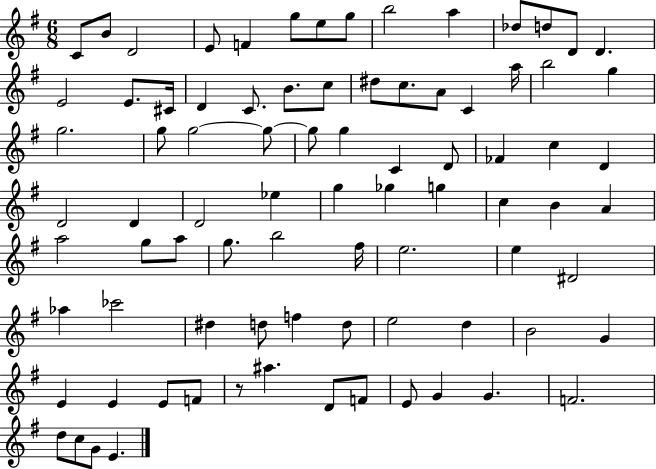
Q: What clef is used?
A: treble